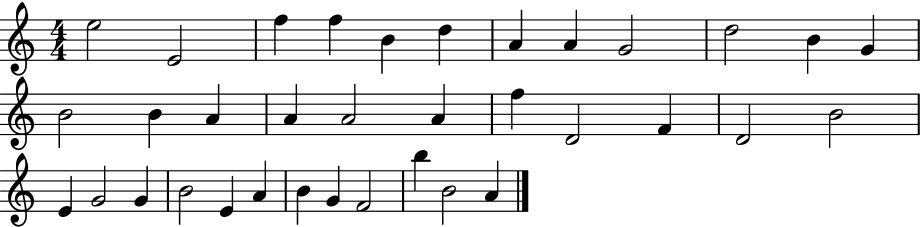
X:1
T:
M:4/4
L:1/8
K:C
e4 E4 | f2 f2 B2 d2 | A2 A2 G4 | d4 B2 G2 |
B4 B2 A2 | A2 A4 A2 | f2 D4 F2 | D4 B4 |
E2 G4 G2 | B4 E2 A2 | B2 G2 F4 | b2 B4 A2 |]